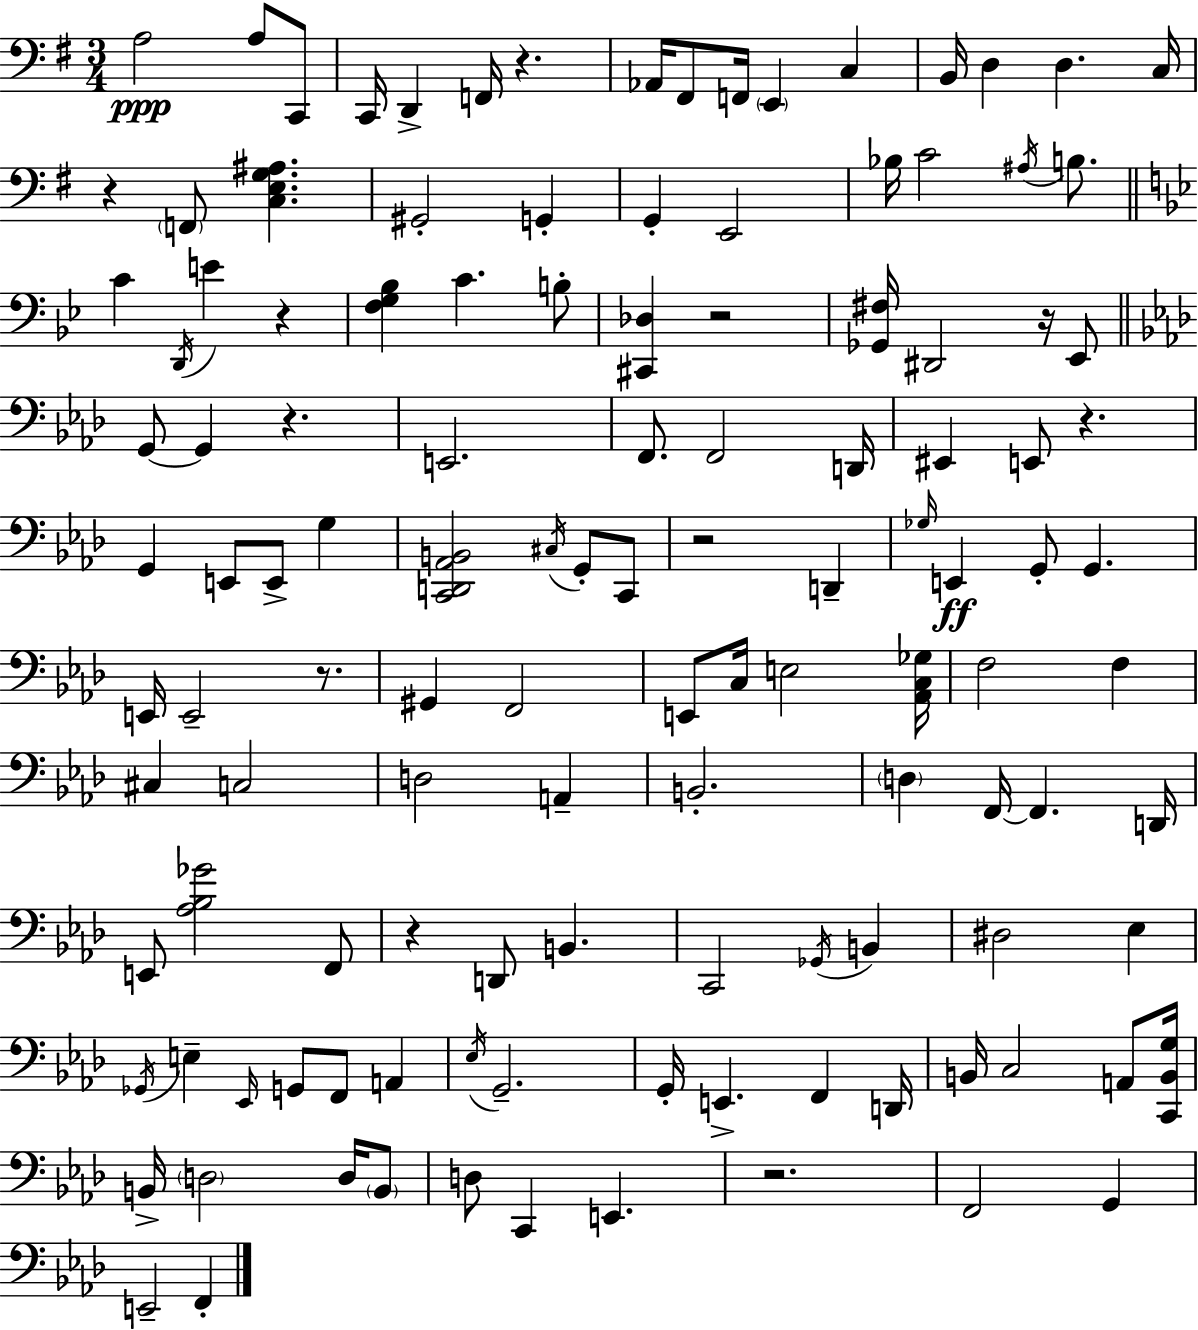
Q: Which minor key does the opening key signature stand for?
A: E minor